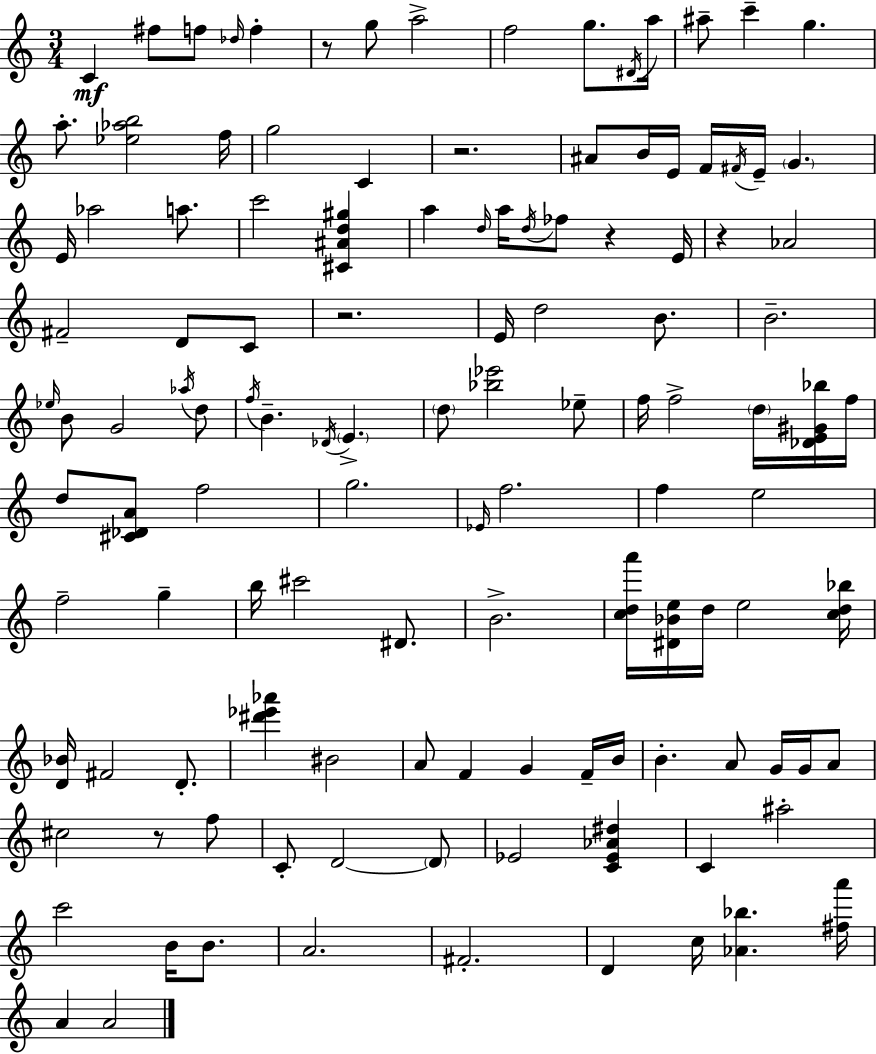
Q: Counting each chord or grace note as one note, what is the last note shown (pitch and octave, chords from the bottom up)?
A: A4